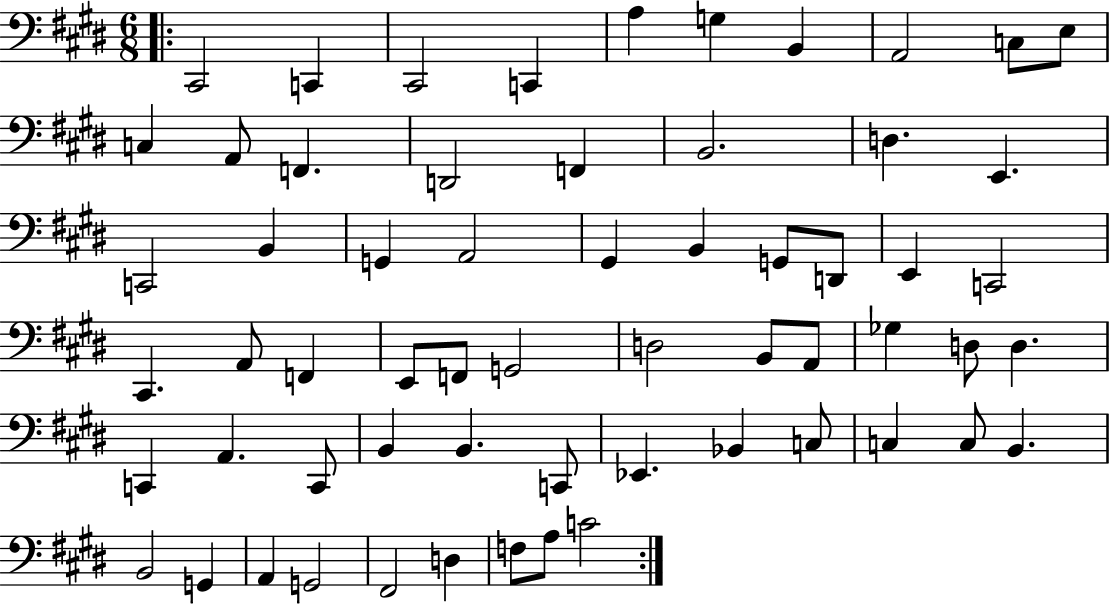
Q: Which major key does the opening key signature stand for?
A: E major